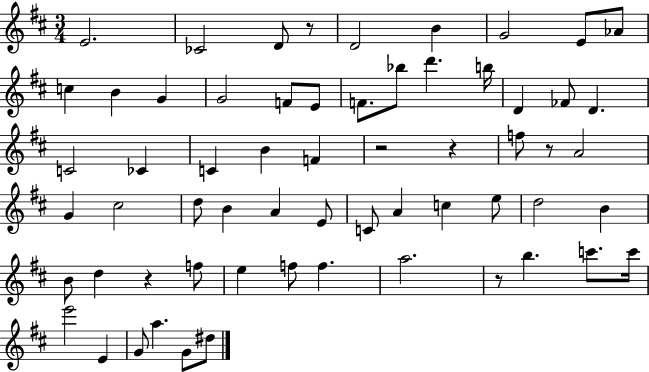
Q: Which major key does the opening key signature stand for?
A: D major